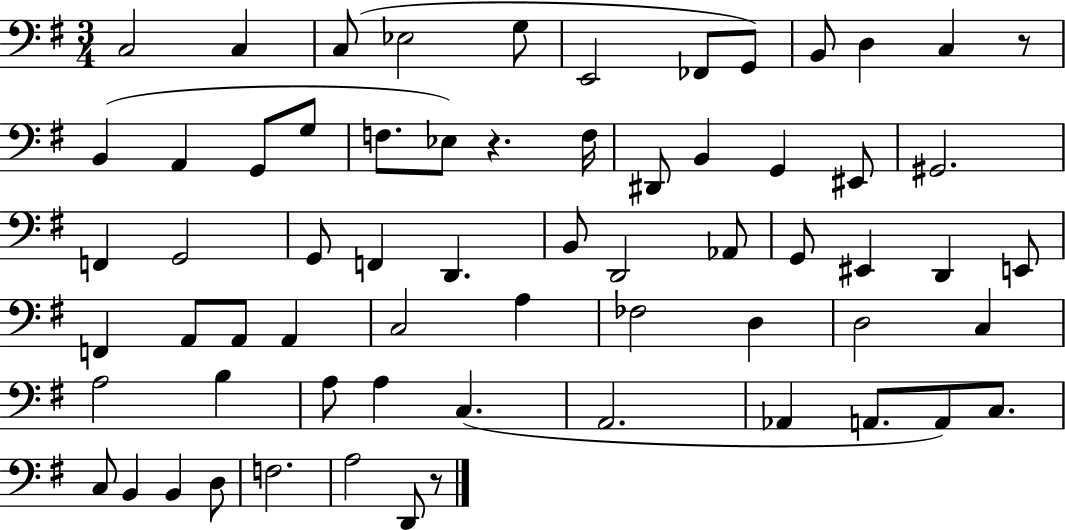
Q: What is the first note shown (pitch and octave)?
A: C3